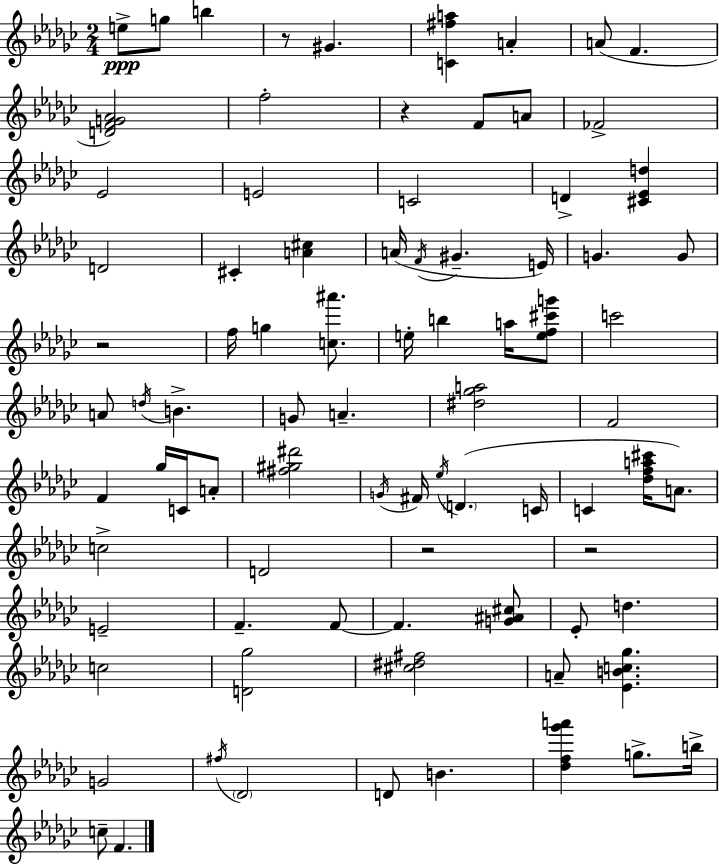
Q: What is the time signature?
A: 2/4